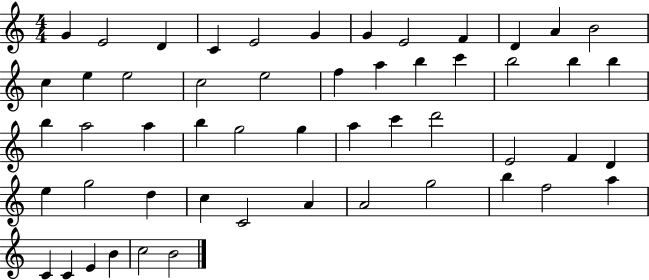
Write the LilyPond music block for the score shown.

{
  \clef treble
  \numericTimeSignature
  \time 4/4
  \key c \major
  g'4 e'2 d'4 | c'4 e'2 g'4 | g'4 e'2 f'4 | d'4 a'4 b'2 | \break c''4 e''4 e''2 | c''2 e''2 | f''4 a''4 b''4 c'''4 | b''2 b''4 b''4 | \break b''4 a''2 a''4 | b''4 g''2 g''4 | a''4 c'''4 d'''2 | e'2 f'4 d'4 | \break e''4 g''2 d''4 | c''4 c'2 a'4 | a'2 g''2 | b''4 f''2 a''4 | \break c'4 c'4 e'4 b'4 | c''2 b'2 | \bar "|."
}